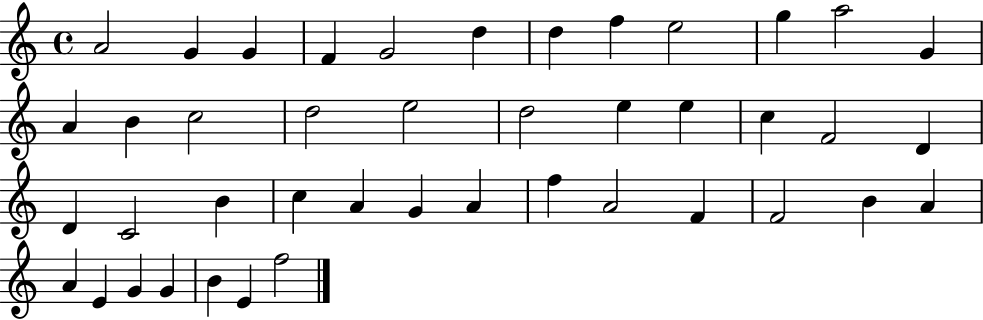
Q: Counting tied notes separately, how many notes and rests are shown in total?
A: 43